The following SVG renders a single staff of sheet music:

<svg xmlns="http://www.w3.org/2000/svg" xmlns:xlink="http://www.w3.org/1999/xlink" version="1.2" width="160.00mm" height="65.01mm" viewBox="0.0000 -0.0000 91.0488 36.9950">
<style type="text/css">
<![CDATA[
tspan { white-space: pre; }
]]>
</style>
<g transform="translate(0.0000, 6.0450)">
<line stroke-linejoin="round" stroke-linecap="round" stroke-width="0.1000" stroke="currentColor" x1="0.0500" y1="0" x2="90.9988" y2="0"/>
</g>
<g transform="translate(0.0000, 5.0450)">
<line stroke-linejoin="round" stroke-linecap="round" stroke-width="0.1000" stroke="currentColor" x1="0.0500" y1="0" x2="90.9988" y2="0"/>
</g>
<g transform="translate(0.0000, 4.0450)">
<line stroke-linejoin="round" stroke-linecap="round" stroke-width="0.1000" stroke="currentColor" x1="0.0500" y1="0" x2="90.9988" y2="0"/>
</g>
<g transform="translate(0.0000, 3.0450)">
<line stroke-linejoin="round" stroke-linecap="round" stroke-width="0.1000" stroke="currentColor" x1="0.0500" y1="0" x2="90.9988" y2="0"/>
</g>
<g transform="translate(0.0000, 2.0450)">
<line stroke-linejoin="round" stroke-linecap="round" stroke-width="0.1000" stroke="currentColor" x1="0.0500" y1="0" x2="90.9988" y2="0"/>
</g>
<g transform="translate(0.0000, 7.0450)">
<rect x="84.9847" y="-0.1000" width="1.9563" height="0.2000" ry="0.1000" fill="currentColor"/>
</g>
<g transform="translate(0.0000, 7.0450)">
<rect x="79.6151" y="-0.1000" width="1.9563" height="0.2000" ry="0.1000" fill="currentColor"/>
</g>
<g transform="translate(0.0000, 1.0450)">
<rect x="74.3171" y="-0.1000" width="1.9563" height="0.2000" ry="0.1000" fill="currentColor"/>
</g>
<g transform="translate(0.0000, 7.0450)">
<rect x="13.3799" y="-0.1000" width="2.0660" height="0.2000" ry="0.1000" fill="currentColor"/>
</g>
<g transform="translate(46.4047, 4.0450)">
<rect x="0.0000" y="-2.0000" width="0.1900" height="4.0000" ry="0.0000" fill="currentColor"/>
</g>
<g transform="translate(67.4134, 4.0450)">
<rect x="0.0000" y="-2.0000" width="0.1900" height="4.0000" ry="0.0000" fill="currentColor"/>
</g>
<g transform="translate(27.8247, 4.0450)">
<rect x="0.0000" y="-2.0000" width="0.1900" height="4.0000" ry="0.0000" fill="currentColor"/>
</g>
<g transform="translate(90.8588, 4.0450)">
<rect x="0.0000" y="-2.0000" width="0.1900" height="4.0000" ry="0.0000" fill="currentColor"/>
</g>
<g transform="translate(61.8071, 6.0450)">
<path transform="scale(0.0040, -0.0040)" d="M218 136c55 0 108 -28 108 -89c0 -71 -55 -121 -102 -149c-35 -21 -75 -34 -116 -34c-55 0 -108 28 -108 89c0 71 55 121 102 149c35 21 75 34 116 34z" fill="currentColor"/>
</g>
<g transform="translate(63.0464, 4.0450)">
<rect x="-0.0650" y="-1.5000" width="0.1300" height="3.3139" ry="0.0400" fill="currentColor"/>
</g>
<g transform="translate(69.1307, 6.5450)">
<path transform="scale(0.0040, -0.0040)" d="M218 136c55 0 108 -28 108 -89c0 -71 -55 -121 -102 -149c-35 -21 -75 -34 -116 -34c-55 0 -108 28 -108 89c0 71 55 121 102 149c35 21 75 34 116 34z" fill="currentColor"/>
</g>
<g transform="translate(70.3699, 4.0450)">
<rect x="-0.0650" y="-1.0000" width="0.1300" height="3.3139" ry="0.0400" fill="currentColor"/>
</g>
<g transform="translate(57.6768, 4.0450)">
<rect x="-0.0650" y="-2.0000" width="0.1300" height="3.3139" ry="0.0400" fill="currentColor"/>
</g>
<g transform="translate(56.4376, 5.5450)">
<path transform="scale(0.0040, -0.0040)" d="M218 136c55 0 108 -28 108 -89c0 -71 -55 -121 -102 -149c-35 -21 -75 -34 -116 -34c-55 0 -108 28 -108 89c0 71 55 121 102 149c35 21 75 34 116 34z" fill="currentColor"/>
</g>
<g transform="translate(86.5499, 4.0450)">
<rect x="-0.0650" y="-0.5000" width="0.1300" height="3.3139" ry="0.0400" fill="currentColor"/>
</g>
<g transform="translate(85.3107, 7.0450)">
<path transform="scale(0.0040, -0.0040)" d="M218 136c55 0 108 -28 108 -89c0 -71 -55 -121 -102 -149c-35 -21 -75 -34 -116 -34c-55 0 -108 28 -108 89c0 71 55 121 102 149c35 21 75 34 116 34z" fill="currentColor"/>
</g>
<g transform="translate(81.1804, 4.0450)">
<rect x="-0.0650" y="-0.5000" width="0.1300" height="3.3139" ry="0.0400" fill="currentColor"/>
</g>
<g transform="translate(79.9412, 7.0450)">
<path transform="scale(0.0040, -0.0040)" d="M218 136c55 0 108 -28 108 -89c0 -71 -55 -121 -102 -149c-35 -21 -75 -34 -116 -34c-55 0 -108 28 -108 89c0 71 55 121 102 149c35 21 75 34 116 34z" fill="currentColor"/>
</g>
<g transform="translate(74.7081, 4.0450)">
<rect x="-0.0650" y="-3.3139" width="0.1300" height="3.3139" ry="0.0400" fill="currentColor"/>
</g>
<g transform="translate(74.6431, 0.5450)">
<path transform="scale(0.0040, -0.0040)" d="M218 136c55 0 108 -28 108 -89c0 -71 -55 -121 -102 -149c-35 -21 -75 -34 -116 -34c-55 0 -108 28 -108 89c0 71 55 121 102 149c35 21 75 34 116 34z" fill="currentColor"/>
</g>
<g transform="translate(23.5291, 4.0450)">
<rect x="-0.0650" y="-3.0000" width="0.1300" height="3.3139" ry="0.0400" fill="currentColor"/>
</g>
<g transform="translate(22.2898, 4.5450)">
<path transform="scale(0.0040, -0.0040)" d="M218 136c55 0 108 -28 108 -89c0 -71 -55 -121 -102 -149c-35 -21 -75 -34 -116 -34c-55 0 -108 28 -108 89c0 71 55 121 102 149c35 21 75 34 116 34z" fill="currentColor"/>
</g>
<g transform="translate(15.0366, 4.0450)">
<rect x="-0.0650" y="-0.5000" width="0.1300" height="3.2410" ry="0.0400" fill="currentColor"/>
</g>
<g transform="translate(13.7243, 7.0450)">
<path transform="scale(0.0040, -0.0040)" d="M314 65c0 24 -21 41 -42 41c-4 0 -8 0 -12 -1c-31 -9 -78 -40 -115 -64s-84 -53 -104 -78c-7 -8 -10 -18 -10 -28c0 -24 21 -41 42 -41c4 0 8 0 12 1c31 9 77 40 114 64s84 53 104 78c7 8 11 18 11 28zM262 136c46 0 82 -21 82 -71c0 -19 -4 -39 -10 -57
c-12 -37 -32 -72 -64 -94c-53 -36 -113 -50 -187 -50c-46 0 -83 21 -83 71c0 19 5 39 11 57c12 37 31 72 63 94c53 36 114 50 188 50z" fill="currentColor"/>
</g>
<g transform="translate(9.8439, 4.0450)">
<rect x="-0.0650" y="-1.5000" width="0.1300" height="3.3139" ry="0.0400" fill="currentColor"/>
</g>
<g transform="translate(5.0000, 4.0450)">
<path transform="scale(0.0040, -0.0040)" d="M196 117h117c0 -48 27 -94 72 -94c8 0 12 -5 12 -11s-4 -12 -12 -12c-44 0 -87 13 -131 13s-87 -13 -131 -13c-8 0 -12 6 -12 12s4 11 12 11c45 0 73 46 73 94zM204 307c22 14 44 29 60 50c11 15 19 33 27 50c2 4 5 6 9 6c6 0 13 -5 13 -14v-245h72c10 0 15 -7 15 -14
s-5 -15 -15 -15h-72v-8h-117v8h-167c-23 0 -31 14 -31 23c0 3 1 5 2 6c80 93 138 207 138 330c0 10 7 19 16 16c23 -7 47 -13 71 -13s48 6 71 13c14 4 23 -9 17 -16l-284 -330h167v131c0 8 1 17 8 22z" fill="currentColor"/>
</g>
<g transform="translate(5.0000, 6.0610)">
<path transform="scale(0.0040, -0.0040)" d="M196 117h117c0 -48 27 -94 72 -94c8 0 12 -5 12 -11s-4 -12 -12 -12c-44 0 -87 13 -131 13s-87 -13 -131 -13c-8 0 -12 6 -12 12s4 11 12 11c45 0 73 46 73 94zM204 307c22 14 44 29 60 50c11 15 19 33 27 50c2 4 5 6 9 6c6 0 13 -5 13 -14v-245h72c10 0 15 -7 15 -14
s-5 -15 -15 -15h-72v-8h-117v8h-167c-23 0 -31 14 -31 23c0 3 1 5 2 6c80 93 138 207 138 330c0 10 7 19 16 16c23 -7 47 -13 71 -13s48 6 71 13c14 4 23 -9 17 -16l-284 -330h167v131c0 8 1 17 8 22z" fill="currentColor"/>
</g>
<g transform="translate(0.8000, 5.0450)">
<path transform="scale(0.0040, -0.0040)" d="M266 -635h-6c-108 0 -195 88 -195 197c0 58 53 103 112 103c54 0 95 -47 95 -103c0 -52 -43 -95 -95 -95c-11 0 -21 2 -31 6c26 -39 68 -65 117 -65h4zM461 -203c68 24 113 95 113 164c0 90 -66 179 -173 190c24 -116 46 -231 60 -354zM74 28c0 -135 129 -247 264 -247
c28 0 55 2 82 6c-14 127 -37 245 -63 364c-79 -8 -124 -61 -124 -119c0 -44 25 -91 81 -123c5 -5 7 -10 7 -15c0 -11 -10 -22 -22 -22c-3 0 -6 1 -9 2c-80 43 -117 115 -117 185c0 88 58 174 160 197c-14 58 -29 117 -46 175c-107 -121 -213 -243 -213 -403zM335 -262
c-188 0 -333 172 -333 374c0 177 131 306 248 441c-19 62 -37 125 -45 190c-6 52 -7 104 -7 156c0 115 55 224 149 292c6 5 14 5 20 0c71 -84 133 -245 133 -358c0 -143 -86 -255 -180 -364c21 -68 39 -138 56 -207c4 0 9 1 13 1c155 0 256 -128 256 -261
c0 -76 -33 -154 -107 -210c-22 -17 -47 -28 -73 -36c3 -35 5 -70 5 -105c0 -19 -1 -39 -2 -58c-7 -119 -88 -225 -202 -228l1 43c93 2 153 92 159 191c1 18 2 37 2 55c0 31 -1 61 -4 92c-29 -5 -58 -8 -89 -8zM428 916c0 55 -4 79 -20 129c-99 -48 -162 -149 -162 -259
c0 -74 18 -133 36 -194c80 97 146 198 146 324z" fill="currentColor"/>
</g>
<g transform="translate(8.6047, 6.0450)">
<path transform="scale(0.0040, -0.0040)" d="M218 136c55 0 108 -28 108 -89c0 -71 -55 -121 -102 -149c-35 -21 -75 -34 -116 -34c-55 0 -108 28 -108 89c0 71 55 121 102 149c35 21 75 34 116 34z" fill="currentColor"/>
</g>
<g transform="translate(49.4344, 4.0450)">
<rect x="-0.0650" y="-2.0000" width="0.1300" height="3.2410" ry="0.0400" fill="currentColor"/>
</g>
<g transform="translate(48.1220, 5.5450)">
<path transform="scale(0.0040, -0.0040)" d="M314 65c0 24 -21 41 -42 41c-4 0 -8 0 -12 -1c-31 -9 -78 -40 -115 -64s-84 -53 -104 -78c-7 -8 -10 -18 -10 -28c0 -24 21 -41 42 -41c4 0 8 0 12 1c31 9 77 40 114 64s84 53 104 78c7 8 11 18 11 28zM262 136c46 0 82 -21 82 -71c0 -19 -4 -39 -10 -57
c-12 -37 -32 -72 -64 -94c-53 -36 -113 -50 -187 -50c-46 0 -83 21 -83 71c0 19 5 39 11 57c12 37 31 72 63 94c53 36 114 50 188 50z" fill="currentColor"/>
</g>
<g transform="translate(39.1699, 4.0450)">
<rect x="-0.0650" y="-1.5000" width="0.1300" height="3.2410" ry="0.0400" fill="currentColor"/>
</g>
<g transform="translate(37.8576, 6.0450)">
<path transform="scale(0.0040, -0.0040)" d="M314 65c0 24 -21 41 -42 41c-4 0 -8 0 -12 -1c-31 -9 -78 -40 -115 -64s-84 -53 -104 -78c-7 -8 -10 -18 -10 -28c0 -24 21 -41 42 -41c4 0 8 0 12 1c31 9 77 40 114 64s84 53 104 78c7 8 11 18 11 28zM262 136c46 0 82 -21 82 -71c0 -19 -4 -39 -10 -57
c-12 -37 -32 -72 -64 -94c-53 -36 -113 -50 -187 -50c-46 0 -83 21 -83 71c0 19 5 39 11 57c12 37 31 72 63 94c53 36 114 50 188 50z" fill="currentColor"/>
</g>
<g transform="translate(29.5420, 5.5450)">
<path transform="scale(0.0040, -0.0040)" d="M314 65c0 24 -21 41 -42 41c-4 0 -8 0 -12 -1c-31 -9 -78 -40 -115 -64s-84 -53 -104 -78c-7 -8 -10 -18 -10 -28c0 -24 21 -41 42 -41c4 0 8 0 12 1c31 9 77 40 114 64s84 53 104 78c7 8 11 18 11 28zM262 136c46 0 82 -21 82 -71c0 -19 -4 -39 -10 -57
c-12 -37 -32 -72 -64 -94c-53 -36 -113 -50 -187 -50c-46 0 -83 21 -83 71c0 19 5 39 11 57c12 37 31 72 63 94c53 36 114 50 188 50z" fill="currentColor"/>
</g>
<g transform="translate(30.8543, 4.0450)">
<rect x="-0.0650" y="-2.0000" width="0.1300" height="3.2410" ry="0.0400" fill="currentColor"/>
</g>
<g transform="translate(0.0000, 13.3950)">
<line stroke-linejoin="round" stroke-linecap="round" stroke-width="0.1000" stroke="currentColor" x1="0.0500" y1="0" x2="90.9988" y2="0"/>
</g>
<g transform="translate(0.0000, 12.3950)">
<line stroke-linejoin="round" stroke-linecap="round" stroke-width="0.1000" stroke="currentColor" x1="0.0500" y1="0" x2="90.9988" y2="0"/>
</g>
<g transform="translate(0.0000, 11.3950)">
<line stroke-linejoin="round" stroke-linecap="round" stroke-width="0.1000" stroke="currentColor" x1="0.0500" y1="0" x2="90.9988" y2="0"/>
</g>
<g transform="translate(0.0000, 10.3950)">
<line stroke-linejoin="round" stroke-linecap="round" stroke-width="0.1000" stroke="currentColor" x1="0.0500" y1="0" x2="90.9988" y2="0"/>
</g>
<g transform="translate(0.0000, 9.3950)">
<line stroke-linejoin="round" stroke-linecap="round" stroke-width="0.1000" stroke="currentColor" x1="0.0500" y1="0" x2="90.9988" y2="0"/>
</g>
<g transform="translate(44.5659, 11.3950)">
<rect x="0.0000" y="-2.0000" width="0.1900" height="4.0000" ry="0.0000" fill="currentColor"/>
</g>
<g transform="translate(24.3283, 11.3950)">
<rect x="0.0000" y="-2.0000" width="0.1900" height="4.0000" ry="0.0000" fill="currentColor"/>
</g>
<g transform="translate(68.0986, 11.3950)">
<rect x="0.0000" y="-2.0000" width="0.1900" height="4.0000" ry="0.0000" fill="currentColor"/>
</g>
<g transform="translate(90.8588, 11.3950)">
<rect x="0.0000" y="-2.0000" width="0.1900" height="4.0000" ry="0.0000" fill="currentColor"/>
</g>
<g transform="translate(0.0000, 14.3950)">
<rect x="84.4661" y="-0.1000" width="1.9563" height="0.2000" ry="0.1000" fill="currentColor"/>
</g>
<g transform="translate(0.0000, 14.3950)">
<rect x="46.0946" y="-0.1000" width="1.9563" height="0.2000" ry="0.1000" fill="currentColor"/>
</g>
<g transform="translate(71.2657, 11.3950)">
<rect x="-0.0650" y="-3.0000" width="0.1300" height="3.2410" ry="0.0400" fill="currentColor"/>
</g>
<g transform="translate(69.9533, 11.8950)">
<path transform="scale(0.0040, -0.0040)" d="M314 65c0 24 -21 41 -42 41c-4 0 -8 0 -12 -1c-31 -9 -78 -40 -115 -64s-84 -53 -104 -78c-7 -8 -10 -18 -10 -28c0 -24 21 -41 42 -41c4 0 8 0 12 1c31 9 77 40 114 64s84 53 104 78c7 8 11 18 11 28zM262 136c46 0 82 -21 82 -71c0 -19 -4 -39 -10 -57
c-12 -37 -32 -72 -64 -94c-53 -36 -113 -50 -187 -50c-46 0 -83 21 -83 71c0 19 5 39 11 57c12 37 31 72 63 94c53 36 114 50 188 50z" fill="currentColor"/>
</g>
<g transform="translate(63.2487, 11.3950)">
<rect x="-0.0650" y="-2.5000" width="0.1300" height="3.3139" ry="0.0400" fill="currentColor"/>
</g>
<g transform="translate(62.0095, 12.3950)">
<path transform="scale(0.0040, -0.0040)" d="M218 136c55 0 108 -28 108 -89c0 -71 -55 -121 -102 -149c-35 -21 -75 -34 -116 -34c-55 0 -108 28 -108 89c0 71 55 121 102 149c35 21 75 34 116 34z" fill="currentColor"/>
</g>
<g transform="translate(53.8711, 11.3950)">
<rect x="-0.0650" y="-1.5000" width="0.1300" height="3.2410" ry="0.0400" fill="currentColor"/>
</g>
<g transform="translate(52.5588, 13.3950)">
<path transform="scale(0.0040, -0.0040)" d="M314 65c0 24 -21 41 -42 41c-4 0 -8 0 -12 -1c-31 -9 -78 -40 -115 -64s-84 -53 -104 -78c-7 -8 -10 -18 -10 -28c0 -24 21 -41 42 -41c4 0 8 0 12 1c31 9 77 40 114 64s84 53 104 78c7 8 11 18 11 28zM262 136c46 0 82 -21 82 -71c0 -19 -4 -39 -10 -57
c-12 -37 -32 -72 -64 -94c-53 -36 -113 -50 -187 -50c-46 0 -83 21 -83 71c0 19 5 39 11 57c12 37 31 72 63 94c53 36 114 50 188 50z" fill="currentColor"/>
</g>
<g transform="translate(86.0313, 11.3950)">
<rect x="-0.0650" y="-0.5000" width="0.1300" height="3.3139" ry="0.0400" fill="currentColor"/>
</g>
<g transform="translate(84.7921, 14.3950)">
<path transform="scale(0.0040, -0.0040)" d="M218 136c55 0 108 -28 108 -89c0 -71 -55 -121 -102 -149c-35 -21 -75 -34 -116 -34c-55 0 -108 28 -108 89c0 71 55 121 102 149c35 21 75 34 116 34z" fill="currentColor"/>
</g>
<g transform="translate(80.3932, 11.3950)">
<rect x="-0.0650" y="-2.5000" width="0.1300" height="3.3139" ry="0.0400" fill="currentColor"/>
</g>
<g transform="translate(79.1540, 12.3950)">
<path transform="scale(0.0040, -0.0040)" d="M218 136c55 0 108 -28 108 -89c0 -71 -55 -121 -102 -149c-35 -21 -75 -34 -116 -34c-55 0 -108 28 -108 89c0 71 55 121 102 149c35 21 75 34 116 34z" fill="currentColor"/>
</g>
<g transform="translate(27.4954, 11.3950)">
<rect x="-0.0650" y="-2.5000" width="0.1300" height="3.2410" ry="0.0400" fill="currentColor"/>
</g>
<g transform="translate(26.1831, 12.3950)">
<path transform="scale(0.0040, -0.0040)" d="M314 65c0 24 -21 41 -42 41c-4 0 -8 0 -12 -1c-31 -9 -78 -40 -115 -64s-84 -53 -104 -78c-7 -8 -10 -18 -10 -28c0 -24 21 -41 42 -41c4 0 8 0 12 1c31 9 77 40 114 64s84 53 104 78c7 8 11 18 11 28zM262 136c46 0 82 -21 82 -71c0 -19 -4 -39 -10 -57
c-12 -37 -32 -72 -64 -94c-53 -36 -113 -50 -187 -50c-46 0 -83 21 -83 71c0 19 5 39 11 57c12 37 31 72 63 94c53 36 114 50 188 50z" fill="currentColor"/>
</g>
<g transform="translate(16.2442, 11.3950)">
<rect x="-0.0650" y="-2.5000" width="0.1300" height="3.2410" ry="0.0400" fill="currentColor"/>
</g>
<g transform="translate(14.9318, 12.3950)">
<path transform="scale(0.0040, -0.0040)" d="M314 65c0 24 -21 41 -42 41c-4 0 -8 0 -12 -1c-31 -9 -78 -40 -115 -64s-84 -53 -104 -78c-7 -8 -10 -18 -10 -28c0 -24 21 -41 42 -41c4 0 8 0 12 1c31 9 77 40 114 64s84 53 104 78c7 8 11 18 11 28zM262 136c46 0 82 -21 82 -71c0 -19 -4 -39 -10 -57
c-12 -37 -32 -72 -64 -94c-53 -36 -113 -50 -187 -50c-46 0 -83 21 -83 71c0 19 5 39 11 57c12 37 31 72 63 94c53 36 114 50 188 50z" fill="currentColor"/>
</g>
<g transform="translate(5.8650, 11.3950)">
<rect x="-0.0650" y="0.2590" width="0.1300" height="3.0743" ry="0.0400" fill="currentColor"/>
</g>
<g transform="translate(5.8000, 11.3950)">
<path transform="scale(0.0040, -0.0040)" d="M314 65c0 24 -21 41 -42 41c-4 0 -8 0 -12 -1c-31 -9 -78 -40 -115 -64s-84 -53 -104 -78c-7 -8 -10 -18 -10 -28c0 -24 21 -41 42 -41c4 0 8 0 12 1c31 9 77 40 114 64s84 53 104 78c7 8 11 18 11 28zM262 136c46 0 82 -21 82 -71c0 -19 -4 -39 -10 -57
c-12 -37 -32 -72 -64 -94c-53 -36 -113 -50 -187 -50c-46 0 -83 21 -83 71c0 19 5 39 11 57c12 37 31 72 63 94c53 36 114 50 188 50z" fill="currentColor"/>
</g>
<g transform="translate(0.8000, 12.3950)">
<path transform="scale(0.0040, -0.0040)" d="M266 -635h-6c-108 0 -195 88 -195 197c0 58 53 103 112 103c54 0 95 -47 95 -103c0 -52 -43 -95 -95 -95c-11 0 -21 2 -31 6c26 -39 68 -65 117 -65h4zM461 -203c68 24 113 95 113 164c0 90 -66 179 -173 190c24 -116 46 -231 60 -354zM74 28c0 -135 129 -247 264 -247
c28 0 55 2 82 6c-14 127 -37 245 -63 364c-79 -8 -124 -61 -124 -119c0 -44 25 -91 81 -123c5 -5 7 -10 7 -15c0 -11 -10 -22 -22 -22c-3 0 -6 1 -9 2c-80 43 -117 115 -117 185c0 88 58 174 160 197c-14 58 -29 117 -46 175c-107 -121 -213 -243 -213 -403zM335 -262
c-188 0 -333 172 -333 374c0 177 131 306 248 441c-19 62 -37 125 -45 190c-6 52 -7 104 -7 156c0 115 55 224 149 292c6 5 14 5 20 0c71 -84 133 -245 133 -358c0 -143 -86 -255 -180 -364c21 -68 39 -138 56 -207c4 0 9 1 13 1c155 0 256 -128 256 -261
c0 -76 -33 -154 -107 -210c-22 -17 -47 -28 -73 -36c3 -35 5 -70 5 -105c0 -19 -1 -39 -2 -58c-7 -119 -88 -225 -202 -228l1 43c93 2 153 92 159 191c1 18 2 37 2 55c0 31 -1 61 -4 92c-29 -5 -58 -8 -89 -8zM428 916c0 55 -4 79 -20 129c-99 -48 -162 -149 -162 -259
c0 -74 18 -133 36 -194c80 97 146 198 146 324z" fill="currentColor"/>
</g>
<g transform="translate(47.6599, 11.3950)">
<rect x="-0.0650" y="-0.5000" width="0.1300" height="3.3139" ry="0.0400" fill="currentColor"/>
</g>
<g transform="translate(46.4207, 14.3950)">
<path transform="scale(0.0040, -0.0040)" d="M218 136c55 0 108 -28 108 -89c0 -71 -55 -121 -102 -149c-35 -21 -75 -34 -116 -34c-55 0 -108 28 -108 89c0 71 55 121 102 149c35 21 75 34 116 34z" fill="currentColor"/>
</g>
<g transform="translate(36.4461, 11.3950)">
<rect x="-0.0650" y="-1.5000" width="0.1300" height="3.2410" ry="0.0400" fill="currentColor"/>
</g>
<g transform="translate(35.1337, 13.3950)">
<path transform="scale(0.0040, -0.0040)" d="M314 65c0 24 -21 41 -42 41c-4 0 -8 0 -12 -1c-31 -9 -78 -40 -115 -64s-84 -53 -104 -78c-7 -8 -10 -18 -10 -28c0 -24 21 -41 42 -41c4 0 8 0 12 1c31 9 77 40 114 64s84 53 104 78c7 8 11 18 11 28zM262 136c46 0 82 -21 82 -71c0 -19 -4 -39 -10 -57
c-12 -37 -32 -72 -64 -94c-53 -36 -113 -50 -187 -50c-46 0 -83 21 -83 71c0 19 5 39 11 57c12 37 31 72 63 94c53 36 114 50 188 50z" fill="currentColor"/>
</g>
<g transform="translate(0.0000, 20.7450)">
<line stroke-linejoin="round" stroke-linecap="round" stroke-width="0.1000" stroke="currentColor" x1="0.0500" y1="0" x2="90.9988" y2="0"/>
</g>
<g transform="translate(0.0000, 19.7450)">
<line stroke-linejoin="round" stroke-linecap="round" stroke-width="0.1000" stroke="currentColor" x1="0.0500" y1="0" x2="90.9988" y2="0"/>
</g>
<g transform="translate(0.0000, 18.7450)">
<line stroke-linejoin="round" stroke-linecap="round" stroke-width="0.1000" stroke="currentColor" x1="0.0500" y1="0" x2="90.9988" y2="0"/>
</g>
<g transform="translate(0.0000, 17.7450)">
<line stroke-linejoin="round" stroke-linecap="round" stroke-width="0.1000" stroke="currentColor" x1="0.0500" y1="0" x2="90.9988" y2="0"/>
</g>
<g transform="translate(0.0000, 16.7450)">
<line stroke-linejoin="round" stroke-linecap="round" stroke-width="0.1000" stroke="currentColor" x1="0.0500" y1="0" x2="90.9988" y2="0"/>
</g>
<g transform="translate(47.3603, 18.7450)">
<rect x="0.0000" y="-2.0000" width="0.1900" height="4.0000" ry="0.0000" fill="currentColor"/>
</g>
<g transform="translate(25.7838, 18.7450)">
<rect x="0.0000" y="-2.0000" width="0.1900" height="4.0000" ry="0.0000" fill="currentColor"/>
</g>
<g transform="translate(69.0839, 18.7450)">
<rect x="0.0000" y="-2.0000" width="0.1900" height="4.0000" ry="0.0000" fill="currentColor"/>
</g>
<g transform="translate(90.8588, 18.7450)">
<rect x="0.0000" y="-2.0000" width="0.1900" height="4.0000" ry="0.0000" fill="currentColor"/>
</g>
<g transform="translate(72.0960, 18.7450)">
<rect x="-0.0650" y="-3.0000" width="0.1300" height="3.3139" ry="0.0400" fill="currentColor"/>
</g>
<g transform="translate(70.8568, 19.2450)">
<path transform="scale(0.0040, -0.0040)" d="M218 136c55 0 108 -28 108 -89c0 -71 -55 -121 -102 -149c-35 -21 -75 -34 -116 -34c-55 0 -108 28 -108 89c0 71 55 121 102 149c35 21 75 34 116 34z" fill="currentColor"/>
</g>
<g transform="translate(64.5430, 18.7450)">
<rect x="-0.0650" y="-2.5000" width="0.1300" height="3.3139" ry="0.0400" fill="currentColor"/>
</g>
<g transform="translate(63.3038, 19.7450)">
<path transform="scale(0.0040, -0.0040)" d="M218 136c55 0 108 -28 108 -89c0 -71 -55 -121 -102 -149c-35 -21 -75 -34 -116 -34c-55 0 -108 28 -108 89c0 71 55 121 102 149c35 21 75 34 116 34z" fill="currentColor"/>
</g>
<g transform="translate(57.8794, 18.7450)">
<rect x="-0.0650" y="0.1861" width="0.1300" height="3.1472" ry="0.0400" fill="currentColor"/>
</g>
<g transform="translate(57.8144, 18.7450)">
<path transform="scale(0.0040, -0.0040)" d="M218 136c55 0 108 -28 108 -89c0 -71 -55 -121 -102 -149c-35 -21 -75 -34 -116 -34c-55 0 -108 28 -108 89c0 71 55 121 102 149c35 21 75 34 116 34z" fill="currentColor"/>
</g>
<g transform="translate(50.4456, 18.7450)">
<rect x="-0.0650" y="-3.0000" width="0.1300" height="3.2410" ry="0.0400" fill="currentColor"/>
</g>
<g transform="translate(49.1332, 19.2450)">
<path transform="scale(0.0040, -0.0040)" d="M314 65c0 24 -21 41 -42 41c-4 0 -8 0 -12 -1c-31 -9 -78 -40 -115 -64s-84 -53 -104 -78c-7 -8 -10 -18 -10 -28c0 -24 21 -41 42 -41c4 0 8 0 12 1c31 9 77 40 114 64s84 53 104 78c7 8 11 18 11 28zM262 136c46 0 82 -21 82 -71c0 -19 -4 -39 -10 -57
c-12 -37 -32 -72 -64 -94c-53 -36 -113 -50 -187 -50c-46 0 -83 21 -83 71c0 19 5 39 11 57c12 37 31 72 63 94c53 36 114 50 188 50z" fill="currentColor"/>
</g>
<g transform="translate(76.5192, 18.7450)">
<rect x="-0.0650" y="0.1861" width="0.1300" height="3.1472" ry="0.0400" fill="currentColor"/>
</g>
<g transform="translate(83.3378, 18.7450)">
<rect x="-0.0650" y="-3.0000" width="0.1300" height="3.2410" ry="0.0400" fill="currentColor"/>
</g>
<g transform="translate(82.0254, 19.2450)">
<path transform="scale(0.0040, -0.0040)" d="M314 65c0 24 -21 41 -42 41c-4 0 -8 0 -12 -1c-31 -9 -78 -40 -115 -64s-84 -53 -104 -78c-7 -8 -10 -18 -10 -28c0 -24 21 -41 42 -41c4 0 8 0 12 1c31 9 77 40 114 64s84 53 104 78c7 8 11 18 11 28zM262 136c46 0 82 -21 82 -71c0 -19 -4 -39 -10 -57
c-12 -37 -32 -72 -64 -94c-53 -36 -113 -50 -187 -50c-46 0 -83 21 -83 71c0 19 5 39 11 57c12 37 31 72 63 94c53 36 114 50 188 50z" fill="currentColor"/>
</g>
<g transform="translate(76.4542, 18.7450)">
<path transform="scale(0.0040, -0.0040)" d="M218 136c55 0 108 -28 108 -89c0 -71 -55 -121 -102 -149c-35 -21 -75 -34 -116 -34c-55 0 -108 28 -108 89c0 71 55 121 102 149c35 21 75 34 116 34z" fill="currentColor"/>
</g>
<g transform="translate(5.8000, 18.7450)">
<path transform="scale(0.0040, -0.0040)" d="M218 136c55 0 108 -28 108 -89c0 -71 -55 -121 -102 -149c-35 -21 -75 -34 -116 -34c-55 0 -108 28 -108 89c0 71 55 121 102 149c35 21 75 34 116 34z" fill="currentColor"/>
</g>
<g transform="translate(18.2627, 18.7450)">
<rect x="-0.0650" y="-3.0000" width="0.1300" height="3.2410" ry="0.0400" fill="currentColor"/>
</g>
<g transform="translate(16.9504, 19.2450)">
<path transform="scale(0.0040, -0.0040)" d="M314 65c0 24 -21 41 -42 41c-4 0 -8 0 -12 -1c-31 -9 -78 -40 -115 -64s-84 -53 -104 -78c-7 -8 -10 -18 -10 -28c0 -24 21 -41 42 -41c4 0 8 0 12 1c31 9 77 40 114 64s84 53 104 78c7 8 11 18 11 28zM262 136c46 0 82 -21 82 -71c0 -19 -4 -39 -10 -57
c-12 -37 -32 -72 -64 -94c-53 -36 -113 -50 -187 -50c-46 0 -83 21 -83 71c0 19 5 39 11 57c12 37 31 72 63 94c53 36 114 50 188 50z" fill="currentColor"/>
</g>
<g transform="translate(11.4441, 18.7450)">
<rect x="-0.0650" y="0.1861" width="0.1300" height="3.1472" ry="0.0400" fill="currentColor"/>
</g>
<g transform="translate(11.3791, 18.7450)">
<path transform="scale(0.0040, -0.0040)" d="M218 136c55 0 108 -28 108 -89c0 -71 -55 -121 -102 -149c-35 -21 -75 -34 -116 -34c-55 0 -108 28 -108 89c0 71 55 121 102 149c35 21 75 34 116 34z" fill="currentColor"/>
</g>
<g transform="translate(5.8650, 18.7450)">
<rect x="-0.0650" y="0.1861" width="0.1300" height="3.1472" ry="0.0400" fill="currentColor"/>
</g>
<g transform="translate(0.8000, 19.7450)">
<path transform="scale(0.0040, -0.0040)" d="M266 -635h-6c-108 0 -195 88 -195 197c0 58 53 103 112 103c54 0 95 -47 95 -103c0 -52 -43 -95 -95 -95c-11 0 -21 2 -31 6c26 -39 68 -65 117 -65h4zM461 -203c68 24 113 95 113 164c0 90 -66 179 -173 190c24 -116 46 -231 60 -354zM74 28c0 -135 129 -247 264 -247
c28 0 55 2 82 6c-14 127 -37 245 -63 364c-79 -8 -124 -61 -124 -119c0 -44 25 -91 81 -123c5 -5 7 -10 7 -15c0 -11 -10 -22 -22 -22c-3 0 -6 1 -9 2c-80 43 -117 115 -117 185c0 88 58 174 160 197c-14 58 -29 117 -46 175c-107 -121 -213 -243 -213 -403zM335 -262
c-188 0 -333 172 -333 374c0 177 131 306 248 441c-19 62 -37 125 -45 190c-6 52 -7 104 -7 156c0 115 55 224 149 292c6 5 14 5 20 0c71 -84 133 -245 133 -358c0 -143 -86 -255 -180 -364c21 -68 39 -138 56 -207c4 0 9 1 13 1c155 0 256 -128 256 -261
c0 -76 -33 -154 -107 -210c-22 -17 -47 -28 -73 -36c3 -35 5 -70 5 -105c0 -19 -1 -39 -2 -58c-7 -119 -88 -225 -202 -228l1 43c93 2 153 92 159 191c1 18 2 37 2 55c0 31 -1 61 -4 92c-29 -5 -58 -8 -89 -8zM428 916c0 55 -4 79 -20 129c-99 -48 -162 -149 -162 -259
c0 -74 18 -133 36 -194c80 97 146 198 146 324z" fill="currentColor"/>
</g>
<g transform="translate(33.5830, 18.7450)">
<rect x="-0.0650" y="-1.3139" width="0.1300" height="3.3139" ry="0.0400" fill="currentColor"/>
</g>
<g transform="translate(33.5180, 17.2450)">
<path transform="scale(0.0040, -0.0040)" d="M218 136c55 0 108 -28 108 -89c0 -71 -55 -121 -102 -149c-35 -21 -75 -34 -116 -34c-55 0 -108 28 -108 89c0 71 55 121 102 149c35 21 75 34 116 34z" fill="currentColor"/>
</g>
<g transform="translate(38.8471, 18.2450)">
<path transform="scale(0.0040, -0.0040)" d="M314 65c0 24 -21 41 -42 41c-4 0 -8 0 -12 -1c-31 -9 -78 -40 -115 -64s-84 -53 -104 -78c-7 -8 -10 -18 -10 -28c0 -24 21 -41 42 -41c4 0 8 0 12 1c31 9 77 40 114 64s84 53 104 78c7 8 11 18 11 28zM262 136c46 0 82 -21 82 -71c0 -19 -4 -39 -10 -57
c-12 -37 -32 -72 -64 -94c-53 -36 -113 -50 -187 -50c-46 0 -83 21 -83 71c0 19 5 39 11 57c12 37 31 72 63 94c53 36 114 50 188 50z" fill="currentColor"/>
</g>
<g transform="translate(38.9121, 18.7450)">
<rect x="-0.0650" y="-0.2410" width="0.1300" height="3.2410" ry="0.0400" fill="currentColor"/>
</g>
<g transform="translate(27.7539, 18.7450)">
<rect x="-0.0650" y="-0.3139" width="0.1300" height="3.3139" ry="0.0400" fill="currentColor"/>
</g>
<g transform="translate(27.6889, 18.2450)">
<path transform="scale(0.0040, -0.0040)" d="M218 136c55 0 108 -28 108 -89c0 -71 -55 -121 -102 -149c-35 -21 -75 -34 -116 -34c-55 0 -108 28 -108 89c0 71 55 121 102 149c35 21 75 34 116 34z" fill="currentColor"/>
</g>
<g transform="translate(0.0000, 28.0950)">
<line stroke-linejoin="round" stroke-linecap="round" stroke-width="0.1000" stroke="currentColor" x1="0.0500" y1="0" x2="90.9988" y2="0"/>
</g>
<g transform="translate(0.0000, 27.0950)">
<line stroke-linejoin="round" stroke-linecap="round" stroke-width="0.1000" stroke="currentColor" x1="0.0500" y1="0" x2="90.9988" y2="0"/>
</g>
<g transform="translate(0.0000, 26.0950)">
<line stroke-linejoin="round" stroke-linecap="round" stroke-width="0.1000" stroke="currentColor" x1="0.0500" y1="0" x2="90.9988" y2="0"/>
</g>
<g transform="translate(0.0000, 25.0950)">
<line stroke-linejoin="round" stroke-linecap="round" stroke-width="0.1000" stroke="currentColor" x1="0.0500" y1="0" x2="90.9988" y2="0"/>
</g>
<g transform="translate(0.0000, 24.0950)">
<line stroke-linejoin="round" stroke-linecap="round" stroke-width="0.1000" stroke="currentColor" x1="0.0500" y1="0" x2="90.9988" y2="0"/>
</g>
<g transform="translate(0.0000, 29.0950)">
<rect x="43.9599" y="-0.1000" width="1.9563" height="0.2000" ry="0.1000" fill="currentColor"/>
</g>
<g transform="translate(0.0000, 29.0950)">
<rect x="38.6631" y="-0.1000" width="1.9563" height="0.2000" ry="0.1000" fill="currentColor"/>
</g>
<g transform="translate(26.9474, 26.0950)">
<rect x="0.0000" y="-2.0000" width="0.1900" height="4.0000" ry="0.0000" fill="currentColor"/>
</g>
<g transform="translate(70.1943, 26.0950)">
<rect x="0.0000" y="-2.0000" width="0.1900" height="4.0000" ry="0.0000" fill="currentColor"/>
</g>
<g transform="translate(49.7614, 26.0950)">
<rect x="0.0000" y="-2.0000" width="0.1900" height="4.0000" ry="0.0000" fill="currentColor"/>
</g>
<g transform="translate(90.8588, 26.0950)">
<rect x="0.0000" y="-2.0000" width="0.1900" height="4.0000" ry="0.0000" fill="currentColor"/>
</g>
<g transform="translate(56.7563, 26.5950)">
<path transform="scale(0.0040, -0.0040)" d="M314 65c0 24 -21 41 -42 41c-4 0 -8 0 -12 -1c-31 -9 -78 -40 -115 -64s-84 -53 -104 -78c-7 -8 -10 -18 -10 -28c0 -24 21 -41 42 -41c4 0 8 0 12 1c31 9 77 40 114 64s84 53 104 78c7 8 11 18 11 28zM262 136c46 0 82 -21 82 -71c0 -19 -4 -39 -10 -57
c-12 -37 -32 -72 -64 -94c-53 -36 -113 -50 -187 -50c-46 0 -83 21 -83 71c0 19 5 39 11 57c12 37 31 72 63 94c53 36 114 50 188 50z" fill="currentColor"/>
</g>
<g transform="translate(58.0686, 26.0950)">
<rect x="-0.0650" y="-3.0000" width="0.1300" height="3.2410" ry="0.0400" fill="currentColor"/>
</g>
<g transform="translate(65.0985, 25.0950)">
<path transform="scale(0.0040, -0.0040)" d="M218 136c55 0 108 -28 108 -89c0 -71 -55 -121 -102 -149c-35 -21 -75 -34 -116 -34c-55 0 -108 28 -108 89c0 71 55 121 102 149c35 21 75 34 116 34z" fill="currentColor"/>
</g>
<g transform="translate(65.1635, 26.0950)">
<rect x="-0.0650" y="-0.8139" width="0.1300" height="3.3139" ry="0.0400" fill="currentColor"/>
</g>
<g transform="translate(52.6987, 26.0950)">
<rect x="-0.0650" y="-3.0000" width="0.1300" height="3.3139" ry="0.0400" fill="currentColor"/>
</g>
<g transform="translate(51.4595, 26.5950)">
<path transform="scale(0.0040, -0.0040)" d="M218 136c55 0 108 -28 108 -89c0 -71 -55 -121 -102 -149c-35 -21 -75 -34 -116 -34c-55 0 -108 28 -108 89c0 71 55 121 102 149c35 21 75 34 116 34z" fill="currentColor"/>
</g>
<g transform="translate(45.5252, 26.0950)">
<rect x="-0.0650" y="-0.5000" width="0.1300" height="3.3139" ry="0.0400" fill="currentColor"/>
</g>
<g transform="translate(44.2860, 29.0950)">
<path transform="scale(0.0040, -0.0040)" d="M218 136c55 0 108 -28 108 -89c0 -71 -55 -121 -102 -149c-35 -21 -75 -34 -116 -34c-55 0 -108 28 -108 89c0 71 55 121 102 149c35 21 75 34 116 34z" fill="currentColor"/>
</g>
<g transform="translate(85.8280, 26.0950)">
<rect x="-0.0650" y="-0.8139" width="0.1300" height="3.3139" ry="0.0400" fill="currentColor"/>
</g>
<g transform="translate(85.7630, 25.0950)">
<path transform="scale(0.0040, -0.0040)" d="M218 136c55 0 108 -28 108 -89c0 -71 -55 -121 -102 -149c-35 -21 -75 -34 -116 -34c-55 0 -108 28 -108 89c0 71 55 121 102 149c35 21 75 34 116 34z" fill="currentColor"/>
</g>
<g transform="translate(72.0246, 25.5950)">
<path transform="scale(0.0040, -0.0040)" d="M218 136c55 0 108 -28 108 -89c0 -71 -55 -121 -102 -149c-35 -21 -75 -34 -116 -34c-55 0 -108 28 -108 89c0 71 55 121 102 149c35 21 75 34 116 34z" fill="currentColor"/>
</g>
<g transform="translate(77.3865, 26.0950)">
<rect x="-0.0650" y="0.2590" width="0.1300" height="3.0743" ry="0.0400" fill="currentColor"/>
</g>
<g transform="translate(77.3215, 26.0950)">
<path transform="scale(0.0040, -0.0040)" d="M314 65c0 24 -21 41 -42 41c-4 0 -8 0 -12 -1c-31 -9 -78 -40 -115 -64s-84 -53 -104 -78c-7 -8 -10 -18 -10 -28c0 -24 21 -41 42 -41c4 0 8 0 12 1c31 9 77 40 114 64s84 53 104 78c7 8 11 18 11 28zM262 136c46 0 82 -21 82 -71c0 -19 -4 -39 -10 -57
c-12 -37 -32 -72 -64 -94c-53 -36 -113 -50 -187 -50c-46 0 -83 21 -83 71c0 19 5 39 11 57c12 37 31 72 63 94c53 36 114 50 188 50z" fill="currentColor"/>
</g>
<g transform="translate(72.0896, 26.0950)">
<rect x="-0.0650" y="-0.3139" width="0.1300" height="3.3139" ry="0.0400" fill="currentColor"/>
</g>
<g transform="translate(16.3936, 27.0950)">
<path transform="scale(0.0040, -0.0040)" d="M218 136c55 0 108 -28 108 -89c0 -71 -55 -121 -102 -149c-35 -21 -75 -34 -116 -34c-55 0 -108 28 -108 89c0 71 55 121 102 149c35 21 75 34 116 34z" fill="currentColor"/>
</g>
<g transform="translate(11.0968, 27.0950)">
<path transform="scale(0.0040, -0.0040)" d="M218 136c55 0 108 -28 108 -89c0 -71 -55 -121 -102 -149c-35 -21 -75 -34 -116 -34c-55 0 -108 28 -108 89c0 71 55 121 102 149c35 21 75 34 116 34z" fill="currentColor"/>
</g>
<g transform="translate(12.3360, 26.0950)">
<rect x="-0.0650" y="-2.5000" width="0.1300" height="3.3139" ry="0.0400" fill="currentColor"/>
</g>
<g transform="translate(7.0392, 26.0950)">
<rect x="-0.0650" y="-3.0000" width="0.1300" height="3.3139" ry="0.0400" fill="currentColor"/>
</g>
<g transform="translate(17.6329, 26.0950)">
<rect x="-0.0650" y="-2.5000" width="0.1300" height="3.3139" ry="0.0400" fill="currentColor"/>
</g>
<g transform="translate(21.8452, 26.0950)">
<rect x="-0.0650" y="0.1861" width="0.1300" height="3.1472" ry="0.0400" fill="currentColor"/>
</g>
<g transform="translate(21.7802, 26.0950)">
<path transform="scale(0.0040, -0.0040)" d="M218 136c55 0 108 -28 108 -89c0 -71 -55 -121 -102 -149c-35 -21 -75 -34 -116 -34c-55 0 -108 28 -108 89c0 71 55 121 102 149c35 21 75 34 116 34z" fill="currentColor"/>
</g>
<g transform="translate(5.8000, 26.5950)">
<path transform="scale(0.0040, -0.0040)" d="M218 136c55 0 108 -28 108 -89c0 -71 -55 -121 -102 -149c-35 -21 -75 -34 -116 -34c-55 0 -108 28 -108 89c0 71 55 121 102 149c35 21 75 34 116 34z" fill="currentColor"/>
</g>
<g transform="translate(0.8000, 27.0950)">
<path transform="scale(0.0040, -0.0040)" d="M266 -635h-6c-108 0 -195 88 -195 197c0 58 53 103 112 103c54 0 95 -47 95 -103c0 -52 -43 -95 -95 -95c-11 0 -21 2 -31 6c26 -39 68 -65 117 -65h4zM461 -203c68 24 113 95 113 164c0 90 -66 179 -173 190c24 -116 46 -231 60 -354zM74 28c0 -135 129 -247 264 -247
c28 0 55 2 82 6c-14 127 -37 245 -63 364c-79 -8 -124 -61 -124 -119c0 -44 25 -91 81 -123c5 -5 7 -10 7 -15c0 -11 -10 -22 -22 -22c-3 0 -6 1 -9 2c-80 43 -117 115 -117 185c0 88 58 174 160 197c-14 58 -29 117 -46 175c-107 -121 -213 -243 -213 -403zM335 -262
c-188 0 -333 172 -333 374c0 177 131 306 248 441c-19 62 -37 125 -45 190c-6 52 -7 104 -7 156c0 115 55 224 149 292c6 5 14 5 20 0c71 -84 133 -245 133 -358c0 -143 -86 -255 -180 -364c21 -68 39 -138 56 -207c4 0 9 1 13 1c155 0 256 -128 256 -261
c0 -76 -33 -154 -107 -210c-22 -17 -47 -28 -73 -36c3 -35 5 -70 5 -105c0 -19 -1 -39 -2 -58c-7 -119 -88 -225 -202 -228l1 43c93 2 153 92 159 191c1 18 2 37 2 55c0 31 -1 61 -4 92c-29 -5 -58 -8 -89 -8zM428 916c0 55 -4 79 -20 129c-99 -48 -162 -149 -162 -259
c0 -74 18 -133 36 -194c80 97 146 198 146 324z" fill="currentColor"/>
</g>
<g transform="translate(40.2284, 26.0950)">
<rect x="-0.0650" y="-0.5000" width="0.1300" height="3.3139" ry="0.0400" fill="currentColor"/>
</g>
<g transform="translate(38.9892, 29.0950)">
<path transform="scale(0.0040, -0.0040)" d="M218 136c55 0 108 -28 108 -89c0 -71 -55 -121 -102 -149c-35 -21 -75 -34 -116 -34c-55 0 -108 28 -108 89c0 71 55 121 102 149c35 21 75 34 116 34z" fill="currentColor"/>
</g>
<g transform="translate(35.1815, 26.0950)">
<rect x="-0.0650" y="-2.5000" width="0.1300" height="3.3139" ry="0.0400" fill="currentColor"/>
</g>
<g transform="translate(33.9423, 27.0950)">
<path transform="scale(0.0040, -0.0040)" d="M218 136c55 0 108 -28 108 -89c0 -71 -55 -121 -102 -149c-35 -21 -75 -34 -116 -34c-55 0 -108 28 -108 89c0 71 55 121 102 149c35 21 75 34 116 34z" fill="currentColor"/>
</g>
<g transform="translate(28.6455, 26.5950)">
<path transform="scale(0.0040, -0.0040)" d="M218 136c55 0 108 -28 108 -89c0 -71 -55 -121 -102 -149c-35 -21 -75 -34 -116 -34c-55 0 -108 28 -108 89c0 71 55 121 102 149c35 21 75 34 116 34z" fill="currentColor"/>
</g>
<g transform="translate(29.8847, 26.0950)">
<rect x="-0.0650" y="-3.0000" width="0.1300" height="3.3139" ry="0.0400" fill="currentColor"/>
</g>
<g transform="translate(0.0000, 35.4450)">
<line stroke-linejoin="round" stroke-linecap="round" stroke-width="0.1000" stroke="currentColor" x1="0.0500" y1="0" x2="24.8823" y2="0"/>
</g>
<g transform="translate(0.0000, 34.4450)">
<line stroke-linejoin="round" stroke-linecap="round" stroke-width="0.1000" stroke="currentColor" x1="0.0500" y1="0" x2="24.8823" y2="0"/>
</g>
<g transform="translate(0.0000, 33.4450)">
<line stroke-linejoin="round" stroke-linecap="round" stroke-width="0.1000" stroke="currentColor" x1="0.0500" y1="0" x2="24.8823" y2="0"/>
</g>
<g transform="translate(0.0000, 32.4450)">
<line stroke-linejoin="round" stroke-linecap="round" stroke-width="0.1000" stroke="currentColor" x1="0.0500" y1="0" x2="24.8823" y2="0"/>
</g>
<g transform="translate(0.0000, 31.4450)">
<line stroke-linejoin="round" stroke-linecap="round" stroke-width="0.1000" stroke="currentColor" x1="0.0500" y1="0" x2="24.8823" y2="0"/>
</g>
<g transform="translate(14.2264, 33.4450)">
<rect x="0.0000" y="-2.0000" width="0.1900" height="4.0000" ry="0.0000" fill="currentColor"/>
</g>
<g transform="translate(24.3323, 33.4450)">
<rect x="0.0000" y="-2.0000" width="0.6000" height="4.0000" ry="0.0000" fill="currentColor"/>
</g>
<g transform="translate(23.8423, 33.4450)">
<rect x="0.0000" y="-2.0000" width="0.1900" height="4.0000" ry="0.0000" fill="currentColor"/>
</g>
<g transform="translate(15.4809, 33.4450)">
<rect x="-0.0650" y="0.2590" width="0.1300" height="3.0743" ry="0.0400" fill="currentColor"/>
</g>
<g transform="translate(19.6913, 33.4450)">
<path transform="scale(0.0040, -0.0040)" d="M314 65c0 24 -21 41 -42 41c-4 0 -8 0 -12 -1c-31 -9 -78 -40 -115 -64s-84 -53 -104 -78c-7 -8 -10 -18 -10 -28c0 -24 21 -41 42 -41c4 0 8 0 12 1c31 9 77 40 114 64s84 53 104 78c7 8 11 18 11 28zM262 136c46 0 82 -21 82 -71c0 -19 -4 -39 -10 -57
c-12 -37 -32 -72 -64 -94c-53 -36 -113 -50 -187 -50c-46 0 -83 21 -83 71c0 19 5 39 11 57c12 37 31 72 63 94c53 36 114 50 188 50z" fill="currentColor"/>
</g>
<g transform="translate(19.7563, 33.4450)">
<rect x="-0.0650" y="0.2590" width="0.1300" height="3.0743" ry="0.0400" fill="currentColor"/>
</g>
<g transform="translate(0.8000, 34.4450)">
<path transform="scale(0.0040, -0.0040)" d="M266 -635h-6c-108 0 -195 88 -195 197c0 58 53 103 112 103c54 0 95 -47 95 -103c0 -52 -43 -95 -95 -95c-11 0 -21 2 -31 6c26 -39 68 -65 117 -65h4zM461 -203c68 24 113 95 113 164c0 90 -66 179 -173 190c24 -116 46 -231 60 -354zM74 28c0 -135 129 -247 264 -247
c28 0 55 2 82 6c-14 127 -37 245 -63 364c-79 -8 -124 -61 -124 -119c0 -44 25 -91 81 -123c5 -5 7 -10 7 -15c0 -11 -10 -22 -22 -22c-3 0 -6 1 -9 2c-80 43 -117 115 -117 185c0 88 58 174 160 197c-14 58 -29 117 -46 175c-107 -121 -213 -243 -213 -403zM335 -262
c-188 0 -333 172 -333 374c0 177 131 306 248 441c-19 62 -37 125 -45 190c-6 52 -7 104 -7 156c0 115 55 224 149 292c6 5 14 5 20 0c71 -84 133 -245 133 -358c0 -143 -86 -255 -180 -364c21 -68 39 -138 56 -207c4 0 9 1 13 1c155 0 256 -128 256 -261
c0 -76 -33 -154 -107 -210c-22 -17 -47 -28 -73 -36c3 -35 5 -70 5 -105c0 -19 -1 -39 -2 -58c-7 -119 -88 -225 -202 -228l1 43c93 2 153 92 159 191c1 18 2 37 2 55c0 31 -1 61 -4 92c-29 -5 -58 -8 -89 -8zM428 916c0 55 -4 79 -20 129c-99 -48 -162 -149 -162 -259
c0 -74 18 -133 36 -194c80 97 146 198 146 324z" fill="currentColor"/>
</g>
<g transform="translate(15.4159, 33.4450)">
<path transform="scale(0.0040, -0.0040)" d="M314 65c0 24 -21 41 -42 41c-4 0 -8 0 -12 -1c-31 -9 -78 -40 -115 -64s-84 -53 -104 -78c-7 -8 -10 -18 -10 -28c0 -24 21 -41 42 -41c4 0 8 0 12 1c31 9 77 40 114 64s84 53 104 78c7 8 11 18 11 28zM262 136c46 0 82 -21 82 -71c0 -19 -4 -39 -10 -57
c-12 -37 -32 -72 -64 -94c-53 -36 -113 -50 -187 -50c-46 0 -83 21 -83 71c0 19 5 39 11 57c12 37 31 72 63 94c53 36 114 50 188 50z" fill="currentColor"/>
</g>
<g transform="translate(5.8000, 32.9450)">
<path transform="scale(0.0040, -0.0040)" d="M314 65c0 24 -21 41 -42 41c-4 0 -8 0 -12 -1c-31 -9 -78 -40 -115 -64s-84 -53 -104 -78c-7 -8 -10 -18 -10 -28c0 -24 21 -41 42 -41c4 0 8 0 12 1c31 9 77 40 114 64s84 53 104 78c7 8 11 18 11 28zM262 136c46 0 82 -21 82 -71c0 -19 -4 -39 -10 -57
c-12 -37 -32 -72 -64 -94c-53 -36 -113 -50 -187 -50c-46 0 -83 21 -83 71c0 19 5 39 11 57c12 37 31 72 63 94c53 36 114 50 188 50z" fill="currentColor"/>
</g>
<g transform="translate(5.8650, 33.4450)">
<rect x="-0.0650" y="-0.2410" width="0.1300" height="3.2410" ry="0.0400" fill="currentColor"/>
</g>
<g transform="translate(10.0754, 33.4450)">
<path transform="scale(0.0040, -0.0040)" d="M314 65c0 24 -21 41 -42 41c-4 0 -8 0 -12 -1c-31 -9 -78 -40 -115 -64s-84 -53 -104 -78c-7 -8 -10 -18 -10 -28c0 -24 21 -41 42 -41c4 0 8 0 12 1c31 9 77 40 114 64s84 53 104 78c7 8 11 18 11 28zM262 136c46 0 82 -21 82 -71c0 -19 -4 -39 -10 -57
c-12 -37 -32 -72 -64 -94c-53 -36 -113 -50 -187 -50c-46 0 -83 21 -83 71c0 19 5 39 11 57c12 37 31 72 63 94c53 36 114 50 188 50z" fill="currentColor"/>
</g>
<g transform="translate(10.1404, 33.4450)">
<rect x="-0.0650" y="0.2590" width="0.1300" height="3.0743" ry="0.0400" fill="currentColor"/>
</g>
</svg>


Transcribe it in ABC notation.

X:1
T:
M:4/4
L:1/8
K:C
E2 C4 A2 | F4 E4 | F4 F2 E2 | D2 b2 C2 C2 |
B4 G4 | G4 E4 | C2 E4 G2 | A4 G2 C2 |
B2 B2 A4 | c2 e2 c4 | A4 B2 G2 | A2 B2 A4 |
A2 G2 G2 B2 | A2 G2 C2 C2 | A2 A4 d2 | c2 B4 d2 |
c4 B4 | B4 B4 |]